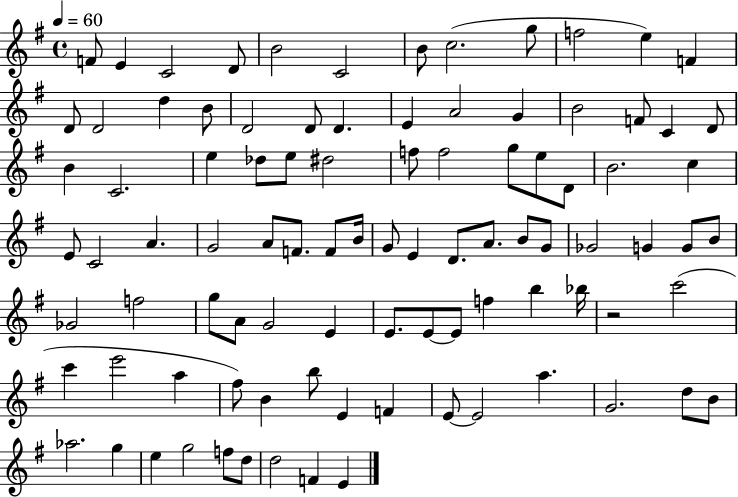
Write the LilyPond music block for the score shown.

{
  \clef treble
  \time 4/4
  \defaultTimeSignature
  \key g \major
  \tempo 4 = 60
  f'8 e'4 c'2 d'8 | b'2 c'2 | b'8 c''2.( g''8 | f''2 e''4) f'4 | \break d'8 d'2 d''4 b'8 | d'2 d'8 d'4. | e'4 a'2 g'4 | b'2 f'8 c'4 d'8 | \break b'4 c'2. | e''4 des''8 e''8 dis''2 | f''8 f''2 g''8 e''8 d'8 | b'2. c''4 | \break e'8 c'2 a'4. | g'2 a'8 f'8. f'8 b'16 | g'8 e'4 d'8. a'8. b'8 g'8 | ges'2 g'4 g'8 b'8 | \break ges'2 f''2 | g''8 a'8 g'2 e'4 | e'8. e'8~ e'8 f''4 b''4 bes''16 | r2 c'''2( | \break c'''4 e'''2 a''4 | fis''8) b'4 b''8 e'4 f'4 | e'8~ e'2 a''4. | g'2. d''8 b'8 | \break aes''2. g''4 | e''4 g''2 f''8 d''8 | d''2 f'4 e'4 | \bar "|."
}